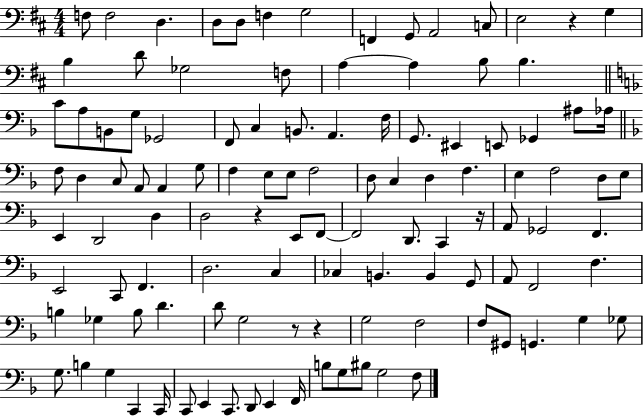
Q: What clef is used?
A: bass